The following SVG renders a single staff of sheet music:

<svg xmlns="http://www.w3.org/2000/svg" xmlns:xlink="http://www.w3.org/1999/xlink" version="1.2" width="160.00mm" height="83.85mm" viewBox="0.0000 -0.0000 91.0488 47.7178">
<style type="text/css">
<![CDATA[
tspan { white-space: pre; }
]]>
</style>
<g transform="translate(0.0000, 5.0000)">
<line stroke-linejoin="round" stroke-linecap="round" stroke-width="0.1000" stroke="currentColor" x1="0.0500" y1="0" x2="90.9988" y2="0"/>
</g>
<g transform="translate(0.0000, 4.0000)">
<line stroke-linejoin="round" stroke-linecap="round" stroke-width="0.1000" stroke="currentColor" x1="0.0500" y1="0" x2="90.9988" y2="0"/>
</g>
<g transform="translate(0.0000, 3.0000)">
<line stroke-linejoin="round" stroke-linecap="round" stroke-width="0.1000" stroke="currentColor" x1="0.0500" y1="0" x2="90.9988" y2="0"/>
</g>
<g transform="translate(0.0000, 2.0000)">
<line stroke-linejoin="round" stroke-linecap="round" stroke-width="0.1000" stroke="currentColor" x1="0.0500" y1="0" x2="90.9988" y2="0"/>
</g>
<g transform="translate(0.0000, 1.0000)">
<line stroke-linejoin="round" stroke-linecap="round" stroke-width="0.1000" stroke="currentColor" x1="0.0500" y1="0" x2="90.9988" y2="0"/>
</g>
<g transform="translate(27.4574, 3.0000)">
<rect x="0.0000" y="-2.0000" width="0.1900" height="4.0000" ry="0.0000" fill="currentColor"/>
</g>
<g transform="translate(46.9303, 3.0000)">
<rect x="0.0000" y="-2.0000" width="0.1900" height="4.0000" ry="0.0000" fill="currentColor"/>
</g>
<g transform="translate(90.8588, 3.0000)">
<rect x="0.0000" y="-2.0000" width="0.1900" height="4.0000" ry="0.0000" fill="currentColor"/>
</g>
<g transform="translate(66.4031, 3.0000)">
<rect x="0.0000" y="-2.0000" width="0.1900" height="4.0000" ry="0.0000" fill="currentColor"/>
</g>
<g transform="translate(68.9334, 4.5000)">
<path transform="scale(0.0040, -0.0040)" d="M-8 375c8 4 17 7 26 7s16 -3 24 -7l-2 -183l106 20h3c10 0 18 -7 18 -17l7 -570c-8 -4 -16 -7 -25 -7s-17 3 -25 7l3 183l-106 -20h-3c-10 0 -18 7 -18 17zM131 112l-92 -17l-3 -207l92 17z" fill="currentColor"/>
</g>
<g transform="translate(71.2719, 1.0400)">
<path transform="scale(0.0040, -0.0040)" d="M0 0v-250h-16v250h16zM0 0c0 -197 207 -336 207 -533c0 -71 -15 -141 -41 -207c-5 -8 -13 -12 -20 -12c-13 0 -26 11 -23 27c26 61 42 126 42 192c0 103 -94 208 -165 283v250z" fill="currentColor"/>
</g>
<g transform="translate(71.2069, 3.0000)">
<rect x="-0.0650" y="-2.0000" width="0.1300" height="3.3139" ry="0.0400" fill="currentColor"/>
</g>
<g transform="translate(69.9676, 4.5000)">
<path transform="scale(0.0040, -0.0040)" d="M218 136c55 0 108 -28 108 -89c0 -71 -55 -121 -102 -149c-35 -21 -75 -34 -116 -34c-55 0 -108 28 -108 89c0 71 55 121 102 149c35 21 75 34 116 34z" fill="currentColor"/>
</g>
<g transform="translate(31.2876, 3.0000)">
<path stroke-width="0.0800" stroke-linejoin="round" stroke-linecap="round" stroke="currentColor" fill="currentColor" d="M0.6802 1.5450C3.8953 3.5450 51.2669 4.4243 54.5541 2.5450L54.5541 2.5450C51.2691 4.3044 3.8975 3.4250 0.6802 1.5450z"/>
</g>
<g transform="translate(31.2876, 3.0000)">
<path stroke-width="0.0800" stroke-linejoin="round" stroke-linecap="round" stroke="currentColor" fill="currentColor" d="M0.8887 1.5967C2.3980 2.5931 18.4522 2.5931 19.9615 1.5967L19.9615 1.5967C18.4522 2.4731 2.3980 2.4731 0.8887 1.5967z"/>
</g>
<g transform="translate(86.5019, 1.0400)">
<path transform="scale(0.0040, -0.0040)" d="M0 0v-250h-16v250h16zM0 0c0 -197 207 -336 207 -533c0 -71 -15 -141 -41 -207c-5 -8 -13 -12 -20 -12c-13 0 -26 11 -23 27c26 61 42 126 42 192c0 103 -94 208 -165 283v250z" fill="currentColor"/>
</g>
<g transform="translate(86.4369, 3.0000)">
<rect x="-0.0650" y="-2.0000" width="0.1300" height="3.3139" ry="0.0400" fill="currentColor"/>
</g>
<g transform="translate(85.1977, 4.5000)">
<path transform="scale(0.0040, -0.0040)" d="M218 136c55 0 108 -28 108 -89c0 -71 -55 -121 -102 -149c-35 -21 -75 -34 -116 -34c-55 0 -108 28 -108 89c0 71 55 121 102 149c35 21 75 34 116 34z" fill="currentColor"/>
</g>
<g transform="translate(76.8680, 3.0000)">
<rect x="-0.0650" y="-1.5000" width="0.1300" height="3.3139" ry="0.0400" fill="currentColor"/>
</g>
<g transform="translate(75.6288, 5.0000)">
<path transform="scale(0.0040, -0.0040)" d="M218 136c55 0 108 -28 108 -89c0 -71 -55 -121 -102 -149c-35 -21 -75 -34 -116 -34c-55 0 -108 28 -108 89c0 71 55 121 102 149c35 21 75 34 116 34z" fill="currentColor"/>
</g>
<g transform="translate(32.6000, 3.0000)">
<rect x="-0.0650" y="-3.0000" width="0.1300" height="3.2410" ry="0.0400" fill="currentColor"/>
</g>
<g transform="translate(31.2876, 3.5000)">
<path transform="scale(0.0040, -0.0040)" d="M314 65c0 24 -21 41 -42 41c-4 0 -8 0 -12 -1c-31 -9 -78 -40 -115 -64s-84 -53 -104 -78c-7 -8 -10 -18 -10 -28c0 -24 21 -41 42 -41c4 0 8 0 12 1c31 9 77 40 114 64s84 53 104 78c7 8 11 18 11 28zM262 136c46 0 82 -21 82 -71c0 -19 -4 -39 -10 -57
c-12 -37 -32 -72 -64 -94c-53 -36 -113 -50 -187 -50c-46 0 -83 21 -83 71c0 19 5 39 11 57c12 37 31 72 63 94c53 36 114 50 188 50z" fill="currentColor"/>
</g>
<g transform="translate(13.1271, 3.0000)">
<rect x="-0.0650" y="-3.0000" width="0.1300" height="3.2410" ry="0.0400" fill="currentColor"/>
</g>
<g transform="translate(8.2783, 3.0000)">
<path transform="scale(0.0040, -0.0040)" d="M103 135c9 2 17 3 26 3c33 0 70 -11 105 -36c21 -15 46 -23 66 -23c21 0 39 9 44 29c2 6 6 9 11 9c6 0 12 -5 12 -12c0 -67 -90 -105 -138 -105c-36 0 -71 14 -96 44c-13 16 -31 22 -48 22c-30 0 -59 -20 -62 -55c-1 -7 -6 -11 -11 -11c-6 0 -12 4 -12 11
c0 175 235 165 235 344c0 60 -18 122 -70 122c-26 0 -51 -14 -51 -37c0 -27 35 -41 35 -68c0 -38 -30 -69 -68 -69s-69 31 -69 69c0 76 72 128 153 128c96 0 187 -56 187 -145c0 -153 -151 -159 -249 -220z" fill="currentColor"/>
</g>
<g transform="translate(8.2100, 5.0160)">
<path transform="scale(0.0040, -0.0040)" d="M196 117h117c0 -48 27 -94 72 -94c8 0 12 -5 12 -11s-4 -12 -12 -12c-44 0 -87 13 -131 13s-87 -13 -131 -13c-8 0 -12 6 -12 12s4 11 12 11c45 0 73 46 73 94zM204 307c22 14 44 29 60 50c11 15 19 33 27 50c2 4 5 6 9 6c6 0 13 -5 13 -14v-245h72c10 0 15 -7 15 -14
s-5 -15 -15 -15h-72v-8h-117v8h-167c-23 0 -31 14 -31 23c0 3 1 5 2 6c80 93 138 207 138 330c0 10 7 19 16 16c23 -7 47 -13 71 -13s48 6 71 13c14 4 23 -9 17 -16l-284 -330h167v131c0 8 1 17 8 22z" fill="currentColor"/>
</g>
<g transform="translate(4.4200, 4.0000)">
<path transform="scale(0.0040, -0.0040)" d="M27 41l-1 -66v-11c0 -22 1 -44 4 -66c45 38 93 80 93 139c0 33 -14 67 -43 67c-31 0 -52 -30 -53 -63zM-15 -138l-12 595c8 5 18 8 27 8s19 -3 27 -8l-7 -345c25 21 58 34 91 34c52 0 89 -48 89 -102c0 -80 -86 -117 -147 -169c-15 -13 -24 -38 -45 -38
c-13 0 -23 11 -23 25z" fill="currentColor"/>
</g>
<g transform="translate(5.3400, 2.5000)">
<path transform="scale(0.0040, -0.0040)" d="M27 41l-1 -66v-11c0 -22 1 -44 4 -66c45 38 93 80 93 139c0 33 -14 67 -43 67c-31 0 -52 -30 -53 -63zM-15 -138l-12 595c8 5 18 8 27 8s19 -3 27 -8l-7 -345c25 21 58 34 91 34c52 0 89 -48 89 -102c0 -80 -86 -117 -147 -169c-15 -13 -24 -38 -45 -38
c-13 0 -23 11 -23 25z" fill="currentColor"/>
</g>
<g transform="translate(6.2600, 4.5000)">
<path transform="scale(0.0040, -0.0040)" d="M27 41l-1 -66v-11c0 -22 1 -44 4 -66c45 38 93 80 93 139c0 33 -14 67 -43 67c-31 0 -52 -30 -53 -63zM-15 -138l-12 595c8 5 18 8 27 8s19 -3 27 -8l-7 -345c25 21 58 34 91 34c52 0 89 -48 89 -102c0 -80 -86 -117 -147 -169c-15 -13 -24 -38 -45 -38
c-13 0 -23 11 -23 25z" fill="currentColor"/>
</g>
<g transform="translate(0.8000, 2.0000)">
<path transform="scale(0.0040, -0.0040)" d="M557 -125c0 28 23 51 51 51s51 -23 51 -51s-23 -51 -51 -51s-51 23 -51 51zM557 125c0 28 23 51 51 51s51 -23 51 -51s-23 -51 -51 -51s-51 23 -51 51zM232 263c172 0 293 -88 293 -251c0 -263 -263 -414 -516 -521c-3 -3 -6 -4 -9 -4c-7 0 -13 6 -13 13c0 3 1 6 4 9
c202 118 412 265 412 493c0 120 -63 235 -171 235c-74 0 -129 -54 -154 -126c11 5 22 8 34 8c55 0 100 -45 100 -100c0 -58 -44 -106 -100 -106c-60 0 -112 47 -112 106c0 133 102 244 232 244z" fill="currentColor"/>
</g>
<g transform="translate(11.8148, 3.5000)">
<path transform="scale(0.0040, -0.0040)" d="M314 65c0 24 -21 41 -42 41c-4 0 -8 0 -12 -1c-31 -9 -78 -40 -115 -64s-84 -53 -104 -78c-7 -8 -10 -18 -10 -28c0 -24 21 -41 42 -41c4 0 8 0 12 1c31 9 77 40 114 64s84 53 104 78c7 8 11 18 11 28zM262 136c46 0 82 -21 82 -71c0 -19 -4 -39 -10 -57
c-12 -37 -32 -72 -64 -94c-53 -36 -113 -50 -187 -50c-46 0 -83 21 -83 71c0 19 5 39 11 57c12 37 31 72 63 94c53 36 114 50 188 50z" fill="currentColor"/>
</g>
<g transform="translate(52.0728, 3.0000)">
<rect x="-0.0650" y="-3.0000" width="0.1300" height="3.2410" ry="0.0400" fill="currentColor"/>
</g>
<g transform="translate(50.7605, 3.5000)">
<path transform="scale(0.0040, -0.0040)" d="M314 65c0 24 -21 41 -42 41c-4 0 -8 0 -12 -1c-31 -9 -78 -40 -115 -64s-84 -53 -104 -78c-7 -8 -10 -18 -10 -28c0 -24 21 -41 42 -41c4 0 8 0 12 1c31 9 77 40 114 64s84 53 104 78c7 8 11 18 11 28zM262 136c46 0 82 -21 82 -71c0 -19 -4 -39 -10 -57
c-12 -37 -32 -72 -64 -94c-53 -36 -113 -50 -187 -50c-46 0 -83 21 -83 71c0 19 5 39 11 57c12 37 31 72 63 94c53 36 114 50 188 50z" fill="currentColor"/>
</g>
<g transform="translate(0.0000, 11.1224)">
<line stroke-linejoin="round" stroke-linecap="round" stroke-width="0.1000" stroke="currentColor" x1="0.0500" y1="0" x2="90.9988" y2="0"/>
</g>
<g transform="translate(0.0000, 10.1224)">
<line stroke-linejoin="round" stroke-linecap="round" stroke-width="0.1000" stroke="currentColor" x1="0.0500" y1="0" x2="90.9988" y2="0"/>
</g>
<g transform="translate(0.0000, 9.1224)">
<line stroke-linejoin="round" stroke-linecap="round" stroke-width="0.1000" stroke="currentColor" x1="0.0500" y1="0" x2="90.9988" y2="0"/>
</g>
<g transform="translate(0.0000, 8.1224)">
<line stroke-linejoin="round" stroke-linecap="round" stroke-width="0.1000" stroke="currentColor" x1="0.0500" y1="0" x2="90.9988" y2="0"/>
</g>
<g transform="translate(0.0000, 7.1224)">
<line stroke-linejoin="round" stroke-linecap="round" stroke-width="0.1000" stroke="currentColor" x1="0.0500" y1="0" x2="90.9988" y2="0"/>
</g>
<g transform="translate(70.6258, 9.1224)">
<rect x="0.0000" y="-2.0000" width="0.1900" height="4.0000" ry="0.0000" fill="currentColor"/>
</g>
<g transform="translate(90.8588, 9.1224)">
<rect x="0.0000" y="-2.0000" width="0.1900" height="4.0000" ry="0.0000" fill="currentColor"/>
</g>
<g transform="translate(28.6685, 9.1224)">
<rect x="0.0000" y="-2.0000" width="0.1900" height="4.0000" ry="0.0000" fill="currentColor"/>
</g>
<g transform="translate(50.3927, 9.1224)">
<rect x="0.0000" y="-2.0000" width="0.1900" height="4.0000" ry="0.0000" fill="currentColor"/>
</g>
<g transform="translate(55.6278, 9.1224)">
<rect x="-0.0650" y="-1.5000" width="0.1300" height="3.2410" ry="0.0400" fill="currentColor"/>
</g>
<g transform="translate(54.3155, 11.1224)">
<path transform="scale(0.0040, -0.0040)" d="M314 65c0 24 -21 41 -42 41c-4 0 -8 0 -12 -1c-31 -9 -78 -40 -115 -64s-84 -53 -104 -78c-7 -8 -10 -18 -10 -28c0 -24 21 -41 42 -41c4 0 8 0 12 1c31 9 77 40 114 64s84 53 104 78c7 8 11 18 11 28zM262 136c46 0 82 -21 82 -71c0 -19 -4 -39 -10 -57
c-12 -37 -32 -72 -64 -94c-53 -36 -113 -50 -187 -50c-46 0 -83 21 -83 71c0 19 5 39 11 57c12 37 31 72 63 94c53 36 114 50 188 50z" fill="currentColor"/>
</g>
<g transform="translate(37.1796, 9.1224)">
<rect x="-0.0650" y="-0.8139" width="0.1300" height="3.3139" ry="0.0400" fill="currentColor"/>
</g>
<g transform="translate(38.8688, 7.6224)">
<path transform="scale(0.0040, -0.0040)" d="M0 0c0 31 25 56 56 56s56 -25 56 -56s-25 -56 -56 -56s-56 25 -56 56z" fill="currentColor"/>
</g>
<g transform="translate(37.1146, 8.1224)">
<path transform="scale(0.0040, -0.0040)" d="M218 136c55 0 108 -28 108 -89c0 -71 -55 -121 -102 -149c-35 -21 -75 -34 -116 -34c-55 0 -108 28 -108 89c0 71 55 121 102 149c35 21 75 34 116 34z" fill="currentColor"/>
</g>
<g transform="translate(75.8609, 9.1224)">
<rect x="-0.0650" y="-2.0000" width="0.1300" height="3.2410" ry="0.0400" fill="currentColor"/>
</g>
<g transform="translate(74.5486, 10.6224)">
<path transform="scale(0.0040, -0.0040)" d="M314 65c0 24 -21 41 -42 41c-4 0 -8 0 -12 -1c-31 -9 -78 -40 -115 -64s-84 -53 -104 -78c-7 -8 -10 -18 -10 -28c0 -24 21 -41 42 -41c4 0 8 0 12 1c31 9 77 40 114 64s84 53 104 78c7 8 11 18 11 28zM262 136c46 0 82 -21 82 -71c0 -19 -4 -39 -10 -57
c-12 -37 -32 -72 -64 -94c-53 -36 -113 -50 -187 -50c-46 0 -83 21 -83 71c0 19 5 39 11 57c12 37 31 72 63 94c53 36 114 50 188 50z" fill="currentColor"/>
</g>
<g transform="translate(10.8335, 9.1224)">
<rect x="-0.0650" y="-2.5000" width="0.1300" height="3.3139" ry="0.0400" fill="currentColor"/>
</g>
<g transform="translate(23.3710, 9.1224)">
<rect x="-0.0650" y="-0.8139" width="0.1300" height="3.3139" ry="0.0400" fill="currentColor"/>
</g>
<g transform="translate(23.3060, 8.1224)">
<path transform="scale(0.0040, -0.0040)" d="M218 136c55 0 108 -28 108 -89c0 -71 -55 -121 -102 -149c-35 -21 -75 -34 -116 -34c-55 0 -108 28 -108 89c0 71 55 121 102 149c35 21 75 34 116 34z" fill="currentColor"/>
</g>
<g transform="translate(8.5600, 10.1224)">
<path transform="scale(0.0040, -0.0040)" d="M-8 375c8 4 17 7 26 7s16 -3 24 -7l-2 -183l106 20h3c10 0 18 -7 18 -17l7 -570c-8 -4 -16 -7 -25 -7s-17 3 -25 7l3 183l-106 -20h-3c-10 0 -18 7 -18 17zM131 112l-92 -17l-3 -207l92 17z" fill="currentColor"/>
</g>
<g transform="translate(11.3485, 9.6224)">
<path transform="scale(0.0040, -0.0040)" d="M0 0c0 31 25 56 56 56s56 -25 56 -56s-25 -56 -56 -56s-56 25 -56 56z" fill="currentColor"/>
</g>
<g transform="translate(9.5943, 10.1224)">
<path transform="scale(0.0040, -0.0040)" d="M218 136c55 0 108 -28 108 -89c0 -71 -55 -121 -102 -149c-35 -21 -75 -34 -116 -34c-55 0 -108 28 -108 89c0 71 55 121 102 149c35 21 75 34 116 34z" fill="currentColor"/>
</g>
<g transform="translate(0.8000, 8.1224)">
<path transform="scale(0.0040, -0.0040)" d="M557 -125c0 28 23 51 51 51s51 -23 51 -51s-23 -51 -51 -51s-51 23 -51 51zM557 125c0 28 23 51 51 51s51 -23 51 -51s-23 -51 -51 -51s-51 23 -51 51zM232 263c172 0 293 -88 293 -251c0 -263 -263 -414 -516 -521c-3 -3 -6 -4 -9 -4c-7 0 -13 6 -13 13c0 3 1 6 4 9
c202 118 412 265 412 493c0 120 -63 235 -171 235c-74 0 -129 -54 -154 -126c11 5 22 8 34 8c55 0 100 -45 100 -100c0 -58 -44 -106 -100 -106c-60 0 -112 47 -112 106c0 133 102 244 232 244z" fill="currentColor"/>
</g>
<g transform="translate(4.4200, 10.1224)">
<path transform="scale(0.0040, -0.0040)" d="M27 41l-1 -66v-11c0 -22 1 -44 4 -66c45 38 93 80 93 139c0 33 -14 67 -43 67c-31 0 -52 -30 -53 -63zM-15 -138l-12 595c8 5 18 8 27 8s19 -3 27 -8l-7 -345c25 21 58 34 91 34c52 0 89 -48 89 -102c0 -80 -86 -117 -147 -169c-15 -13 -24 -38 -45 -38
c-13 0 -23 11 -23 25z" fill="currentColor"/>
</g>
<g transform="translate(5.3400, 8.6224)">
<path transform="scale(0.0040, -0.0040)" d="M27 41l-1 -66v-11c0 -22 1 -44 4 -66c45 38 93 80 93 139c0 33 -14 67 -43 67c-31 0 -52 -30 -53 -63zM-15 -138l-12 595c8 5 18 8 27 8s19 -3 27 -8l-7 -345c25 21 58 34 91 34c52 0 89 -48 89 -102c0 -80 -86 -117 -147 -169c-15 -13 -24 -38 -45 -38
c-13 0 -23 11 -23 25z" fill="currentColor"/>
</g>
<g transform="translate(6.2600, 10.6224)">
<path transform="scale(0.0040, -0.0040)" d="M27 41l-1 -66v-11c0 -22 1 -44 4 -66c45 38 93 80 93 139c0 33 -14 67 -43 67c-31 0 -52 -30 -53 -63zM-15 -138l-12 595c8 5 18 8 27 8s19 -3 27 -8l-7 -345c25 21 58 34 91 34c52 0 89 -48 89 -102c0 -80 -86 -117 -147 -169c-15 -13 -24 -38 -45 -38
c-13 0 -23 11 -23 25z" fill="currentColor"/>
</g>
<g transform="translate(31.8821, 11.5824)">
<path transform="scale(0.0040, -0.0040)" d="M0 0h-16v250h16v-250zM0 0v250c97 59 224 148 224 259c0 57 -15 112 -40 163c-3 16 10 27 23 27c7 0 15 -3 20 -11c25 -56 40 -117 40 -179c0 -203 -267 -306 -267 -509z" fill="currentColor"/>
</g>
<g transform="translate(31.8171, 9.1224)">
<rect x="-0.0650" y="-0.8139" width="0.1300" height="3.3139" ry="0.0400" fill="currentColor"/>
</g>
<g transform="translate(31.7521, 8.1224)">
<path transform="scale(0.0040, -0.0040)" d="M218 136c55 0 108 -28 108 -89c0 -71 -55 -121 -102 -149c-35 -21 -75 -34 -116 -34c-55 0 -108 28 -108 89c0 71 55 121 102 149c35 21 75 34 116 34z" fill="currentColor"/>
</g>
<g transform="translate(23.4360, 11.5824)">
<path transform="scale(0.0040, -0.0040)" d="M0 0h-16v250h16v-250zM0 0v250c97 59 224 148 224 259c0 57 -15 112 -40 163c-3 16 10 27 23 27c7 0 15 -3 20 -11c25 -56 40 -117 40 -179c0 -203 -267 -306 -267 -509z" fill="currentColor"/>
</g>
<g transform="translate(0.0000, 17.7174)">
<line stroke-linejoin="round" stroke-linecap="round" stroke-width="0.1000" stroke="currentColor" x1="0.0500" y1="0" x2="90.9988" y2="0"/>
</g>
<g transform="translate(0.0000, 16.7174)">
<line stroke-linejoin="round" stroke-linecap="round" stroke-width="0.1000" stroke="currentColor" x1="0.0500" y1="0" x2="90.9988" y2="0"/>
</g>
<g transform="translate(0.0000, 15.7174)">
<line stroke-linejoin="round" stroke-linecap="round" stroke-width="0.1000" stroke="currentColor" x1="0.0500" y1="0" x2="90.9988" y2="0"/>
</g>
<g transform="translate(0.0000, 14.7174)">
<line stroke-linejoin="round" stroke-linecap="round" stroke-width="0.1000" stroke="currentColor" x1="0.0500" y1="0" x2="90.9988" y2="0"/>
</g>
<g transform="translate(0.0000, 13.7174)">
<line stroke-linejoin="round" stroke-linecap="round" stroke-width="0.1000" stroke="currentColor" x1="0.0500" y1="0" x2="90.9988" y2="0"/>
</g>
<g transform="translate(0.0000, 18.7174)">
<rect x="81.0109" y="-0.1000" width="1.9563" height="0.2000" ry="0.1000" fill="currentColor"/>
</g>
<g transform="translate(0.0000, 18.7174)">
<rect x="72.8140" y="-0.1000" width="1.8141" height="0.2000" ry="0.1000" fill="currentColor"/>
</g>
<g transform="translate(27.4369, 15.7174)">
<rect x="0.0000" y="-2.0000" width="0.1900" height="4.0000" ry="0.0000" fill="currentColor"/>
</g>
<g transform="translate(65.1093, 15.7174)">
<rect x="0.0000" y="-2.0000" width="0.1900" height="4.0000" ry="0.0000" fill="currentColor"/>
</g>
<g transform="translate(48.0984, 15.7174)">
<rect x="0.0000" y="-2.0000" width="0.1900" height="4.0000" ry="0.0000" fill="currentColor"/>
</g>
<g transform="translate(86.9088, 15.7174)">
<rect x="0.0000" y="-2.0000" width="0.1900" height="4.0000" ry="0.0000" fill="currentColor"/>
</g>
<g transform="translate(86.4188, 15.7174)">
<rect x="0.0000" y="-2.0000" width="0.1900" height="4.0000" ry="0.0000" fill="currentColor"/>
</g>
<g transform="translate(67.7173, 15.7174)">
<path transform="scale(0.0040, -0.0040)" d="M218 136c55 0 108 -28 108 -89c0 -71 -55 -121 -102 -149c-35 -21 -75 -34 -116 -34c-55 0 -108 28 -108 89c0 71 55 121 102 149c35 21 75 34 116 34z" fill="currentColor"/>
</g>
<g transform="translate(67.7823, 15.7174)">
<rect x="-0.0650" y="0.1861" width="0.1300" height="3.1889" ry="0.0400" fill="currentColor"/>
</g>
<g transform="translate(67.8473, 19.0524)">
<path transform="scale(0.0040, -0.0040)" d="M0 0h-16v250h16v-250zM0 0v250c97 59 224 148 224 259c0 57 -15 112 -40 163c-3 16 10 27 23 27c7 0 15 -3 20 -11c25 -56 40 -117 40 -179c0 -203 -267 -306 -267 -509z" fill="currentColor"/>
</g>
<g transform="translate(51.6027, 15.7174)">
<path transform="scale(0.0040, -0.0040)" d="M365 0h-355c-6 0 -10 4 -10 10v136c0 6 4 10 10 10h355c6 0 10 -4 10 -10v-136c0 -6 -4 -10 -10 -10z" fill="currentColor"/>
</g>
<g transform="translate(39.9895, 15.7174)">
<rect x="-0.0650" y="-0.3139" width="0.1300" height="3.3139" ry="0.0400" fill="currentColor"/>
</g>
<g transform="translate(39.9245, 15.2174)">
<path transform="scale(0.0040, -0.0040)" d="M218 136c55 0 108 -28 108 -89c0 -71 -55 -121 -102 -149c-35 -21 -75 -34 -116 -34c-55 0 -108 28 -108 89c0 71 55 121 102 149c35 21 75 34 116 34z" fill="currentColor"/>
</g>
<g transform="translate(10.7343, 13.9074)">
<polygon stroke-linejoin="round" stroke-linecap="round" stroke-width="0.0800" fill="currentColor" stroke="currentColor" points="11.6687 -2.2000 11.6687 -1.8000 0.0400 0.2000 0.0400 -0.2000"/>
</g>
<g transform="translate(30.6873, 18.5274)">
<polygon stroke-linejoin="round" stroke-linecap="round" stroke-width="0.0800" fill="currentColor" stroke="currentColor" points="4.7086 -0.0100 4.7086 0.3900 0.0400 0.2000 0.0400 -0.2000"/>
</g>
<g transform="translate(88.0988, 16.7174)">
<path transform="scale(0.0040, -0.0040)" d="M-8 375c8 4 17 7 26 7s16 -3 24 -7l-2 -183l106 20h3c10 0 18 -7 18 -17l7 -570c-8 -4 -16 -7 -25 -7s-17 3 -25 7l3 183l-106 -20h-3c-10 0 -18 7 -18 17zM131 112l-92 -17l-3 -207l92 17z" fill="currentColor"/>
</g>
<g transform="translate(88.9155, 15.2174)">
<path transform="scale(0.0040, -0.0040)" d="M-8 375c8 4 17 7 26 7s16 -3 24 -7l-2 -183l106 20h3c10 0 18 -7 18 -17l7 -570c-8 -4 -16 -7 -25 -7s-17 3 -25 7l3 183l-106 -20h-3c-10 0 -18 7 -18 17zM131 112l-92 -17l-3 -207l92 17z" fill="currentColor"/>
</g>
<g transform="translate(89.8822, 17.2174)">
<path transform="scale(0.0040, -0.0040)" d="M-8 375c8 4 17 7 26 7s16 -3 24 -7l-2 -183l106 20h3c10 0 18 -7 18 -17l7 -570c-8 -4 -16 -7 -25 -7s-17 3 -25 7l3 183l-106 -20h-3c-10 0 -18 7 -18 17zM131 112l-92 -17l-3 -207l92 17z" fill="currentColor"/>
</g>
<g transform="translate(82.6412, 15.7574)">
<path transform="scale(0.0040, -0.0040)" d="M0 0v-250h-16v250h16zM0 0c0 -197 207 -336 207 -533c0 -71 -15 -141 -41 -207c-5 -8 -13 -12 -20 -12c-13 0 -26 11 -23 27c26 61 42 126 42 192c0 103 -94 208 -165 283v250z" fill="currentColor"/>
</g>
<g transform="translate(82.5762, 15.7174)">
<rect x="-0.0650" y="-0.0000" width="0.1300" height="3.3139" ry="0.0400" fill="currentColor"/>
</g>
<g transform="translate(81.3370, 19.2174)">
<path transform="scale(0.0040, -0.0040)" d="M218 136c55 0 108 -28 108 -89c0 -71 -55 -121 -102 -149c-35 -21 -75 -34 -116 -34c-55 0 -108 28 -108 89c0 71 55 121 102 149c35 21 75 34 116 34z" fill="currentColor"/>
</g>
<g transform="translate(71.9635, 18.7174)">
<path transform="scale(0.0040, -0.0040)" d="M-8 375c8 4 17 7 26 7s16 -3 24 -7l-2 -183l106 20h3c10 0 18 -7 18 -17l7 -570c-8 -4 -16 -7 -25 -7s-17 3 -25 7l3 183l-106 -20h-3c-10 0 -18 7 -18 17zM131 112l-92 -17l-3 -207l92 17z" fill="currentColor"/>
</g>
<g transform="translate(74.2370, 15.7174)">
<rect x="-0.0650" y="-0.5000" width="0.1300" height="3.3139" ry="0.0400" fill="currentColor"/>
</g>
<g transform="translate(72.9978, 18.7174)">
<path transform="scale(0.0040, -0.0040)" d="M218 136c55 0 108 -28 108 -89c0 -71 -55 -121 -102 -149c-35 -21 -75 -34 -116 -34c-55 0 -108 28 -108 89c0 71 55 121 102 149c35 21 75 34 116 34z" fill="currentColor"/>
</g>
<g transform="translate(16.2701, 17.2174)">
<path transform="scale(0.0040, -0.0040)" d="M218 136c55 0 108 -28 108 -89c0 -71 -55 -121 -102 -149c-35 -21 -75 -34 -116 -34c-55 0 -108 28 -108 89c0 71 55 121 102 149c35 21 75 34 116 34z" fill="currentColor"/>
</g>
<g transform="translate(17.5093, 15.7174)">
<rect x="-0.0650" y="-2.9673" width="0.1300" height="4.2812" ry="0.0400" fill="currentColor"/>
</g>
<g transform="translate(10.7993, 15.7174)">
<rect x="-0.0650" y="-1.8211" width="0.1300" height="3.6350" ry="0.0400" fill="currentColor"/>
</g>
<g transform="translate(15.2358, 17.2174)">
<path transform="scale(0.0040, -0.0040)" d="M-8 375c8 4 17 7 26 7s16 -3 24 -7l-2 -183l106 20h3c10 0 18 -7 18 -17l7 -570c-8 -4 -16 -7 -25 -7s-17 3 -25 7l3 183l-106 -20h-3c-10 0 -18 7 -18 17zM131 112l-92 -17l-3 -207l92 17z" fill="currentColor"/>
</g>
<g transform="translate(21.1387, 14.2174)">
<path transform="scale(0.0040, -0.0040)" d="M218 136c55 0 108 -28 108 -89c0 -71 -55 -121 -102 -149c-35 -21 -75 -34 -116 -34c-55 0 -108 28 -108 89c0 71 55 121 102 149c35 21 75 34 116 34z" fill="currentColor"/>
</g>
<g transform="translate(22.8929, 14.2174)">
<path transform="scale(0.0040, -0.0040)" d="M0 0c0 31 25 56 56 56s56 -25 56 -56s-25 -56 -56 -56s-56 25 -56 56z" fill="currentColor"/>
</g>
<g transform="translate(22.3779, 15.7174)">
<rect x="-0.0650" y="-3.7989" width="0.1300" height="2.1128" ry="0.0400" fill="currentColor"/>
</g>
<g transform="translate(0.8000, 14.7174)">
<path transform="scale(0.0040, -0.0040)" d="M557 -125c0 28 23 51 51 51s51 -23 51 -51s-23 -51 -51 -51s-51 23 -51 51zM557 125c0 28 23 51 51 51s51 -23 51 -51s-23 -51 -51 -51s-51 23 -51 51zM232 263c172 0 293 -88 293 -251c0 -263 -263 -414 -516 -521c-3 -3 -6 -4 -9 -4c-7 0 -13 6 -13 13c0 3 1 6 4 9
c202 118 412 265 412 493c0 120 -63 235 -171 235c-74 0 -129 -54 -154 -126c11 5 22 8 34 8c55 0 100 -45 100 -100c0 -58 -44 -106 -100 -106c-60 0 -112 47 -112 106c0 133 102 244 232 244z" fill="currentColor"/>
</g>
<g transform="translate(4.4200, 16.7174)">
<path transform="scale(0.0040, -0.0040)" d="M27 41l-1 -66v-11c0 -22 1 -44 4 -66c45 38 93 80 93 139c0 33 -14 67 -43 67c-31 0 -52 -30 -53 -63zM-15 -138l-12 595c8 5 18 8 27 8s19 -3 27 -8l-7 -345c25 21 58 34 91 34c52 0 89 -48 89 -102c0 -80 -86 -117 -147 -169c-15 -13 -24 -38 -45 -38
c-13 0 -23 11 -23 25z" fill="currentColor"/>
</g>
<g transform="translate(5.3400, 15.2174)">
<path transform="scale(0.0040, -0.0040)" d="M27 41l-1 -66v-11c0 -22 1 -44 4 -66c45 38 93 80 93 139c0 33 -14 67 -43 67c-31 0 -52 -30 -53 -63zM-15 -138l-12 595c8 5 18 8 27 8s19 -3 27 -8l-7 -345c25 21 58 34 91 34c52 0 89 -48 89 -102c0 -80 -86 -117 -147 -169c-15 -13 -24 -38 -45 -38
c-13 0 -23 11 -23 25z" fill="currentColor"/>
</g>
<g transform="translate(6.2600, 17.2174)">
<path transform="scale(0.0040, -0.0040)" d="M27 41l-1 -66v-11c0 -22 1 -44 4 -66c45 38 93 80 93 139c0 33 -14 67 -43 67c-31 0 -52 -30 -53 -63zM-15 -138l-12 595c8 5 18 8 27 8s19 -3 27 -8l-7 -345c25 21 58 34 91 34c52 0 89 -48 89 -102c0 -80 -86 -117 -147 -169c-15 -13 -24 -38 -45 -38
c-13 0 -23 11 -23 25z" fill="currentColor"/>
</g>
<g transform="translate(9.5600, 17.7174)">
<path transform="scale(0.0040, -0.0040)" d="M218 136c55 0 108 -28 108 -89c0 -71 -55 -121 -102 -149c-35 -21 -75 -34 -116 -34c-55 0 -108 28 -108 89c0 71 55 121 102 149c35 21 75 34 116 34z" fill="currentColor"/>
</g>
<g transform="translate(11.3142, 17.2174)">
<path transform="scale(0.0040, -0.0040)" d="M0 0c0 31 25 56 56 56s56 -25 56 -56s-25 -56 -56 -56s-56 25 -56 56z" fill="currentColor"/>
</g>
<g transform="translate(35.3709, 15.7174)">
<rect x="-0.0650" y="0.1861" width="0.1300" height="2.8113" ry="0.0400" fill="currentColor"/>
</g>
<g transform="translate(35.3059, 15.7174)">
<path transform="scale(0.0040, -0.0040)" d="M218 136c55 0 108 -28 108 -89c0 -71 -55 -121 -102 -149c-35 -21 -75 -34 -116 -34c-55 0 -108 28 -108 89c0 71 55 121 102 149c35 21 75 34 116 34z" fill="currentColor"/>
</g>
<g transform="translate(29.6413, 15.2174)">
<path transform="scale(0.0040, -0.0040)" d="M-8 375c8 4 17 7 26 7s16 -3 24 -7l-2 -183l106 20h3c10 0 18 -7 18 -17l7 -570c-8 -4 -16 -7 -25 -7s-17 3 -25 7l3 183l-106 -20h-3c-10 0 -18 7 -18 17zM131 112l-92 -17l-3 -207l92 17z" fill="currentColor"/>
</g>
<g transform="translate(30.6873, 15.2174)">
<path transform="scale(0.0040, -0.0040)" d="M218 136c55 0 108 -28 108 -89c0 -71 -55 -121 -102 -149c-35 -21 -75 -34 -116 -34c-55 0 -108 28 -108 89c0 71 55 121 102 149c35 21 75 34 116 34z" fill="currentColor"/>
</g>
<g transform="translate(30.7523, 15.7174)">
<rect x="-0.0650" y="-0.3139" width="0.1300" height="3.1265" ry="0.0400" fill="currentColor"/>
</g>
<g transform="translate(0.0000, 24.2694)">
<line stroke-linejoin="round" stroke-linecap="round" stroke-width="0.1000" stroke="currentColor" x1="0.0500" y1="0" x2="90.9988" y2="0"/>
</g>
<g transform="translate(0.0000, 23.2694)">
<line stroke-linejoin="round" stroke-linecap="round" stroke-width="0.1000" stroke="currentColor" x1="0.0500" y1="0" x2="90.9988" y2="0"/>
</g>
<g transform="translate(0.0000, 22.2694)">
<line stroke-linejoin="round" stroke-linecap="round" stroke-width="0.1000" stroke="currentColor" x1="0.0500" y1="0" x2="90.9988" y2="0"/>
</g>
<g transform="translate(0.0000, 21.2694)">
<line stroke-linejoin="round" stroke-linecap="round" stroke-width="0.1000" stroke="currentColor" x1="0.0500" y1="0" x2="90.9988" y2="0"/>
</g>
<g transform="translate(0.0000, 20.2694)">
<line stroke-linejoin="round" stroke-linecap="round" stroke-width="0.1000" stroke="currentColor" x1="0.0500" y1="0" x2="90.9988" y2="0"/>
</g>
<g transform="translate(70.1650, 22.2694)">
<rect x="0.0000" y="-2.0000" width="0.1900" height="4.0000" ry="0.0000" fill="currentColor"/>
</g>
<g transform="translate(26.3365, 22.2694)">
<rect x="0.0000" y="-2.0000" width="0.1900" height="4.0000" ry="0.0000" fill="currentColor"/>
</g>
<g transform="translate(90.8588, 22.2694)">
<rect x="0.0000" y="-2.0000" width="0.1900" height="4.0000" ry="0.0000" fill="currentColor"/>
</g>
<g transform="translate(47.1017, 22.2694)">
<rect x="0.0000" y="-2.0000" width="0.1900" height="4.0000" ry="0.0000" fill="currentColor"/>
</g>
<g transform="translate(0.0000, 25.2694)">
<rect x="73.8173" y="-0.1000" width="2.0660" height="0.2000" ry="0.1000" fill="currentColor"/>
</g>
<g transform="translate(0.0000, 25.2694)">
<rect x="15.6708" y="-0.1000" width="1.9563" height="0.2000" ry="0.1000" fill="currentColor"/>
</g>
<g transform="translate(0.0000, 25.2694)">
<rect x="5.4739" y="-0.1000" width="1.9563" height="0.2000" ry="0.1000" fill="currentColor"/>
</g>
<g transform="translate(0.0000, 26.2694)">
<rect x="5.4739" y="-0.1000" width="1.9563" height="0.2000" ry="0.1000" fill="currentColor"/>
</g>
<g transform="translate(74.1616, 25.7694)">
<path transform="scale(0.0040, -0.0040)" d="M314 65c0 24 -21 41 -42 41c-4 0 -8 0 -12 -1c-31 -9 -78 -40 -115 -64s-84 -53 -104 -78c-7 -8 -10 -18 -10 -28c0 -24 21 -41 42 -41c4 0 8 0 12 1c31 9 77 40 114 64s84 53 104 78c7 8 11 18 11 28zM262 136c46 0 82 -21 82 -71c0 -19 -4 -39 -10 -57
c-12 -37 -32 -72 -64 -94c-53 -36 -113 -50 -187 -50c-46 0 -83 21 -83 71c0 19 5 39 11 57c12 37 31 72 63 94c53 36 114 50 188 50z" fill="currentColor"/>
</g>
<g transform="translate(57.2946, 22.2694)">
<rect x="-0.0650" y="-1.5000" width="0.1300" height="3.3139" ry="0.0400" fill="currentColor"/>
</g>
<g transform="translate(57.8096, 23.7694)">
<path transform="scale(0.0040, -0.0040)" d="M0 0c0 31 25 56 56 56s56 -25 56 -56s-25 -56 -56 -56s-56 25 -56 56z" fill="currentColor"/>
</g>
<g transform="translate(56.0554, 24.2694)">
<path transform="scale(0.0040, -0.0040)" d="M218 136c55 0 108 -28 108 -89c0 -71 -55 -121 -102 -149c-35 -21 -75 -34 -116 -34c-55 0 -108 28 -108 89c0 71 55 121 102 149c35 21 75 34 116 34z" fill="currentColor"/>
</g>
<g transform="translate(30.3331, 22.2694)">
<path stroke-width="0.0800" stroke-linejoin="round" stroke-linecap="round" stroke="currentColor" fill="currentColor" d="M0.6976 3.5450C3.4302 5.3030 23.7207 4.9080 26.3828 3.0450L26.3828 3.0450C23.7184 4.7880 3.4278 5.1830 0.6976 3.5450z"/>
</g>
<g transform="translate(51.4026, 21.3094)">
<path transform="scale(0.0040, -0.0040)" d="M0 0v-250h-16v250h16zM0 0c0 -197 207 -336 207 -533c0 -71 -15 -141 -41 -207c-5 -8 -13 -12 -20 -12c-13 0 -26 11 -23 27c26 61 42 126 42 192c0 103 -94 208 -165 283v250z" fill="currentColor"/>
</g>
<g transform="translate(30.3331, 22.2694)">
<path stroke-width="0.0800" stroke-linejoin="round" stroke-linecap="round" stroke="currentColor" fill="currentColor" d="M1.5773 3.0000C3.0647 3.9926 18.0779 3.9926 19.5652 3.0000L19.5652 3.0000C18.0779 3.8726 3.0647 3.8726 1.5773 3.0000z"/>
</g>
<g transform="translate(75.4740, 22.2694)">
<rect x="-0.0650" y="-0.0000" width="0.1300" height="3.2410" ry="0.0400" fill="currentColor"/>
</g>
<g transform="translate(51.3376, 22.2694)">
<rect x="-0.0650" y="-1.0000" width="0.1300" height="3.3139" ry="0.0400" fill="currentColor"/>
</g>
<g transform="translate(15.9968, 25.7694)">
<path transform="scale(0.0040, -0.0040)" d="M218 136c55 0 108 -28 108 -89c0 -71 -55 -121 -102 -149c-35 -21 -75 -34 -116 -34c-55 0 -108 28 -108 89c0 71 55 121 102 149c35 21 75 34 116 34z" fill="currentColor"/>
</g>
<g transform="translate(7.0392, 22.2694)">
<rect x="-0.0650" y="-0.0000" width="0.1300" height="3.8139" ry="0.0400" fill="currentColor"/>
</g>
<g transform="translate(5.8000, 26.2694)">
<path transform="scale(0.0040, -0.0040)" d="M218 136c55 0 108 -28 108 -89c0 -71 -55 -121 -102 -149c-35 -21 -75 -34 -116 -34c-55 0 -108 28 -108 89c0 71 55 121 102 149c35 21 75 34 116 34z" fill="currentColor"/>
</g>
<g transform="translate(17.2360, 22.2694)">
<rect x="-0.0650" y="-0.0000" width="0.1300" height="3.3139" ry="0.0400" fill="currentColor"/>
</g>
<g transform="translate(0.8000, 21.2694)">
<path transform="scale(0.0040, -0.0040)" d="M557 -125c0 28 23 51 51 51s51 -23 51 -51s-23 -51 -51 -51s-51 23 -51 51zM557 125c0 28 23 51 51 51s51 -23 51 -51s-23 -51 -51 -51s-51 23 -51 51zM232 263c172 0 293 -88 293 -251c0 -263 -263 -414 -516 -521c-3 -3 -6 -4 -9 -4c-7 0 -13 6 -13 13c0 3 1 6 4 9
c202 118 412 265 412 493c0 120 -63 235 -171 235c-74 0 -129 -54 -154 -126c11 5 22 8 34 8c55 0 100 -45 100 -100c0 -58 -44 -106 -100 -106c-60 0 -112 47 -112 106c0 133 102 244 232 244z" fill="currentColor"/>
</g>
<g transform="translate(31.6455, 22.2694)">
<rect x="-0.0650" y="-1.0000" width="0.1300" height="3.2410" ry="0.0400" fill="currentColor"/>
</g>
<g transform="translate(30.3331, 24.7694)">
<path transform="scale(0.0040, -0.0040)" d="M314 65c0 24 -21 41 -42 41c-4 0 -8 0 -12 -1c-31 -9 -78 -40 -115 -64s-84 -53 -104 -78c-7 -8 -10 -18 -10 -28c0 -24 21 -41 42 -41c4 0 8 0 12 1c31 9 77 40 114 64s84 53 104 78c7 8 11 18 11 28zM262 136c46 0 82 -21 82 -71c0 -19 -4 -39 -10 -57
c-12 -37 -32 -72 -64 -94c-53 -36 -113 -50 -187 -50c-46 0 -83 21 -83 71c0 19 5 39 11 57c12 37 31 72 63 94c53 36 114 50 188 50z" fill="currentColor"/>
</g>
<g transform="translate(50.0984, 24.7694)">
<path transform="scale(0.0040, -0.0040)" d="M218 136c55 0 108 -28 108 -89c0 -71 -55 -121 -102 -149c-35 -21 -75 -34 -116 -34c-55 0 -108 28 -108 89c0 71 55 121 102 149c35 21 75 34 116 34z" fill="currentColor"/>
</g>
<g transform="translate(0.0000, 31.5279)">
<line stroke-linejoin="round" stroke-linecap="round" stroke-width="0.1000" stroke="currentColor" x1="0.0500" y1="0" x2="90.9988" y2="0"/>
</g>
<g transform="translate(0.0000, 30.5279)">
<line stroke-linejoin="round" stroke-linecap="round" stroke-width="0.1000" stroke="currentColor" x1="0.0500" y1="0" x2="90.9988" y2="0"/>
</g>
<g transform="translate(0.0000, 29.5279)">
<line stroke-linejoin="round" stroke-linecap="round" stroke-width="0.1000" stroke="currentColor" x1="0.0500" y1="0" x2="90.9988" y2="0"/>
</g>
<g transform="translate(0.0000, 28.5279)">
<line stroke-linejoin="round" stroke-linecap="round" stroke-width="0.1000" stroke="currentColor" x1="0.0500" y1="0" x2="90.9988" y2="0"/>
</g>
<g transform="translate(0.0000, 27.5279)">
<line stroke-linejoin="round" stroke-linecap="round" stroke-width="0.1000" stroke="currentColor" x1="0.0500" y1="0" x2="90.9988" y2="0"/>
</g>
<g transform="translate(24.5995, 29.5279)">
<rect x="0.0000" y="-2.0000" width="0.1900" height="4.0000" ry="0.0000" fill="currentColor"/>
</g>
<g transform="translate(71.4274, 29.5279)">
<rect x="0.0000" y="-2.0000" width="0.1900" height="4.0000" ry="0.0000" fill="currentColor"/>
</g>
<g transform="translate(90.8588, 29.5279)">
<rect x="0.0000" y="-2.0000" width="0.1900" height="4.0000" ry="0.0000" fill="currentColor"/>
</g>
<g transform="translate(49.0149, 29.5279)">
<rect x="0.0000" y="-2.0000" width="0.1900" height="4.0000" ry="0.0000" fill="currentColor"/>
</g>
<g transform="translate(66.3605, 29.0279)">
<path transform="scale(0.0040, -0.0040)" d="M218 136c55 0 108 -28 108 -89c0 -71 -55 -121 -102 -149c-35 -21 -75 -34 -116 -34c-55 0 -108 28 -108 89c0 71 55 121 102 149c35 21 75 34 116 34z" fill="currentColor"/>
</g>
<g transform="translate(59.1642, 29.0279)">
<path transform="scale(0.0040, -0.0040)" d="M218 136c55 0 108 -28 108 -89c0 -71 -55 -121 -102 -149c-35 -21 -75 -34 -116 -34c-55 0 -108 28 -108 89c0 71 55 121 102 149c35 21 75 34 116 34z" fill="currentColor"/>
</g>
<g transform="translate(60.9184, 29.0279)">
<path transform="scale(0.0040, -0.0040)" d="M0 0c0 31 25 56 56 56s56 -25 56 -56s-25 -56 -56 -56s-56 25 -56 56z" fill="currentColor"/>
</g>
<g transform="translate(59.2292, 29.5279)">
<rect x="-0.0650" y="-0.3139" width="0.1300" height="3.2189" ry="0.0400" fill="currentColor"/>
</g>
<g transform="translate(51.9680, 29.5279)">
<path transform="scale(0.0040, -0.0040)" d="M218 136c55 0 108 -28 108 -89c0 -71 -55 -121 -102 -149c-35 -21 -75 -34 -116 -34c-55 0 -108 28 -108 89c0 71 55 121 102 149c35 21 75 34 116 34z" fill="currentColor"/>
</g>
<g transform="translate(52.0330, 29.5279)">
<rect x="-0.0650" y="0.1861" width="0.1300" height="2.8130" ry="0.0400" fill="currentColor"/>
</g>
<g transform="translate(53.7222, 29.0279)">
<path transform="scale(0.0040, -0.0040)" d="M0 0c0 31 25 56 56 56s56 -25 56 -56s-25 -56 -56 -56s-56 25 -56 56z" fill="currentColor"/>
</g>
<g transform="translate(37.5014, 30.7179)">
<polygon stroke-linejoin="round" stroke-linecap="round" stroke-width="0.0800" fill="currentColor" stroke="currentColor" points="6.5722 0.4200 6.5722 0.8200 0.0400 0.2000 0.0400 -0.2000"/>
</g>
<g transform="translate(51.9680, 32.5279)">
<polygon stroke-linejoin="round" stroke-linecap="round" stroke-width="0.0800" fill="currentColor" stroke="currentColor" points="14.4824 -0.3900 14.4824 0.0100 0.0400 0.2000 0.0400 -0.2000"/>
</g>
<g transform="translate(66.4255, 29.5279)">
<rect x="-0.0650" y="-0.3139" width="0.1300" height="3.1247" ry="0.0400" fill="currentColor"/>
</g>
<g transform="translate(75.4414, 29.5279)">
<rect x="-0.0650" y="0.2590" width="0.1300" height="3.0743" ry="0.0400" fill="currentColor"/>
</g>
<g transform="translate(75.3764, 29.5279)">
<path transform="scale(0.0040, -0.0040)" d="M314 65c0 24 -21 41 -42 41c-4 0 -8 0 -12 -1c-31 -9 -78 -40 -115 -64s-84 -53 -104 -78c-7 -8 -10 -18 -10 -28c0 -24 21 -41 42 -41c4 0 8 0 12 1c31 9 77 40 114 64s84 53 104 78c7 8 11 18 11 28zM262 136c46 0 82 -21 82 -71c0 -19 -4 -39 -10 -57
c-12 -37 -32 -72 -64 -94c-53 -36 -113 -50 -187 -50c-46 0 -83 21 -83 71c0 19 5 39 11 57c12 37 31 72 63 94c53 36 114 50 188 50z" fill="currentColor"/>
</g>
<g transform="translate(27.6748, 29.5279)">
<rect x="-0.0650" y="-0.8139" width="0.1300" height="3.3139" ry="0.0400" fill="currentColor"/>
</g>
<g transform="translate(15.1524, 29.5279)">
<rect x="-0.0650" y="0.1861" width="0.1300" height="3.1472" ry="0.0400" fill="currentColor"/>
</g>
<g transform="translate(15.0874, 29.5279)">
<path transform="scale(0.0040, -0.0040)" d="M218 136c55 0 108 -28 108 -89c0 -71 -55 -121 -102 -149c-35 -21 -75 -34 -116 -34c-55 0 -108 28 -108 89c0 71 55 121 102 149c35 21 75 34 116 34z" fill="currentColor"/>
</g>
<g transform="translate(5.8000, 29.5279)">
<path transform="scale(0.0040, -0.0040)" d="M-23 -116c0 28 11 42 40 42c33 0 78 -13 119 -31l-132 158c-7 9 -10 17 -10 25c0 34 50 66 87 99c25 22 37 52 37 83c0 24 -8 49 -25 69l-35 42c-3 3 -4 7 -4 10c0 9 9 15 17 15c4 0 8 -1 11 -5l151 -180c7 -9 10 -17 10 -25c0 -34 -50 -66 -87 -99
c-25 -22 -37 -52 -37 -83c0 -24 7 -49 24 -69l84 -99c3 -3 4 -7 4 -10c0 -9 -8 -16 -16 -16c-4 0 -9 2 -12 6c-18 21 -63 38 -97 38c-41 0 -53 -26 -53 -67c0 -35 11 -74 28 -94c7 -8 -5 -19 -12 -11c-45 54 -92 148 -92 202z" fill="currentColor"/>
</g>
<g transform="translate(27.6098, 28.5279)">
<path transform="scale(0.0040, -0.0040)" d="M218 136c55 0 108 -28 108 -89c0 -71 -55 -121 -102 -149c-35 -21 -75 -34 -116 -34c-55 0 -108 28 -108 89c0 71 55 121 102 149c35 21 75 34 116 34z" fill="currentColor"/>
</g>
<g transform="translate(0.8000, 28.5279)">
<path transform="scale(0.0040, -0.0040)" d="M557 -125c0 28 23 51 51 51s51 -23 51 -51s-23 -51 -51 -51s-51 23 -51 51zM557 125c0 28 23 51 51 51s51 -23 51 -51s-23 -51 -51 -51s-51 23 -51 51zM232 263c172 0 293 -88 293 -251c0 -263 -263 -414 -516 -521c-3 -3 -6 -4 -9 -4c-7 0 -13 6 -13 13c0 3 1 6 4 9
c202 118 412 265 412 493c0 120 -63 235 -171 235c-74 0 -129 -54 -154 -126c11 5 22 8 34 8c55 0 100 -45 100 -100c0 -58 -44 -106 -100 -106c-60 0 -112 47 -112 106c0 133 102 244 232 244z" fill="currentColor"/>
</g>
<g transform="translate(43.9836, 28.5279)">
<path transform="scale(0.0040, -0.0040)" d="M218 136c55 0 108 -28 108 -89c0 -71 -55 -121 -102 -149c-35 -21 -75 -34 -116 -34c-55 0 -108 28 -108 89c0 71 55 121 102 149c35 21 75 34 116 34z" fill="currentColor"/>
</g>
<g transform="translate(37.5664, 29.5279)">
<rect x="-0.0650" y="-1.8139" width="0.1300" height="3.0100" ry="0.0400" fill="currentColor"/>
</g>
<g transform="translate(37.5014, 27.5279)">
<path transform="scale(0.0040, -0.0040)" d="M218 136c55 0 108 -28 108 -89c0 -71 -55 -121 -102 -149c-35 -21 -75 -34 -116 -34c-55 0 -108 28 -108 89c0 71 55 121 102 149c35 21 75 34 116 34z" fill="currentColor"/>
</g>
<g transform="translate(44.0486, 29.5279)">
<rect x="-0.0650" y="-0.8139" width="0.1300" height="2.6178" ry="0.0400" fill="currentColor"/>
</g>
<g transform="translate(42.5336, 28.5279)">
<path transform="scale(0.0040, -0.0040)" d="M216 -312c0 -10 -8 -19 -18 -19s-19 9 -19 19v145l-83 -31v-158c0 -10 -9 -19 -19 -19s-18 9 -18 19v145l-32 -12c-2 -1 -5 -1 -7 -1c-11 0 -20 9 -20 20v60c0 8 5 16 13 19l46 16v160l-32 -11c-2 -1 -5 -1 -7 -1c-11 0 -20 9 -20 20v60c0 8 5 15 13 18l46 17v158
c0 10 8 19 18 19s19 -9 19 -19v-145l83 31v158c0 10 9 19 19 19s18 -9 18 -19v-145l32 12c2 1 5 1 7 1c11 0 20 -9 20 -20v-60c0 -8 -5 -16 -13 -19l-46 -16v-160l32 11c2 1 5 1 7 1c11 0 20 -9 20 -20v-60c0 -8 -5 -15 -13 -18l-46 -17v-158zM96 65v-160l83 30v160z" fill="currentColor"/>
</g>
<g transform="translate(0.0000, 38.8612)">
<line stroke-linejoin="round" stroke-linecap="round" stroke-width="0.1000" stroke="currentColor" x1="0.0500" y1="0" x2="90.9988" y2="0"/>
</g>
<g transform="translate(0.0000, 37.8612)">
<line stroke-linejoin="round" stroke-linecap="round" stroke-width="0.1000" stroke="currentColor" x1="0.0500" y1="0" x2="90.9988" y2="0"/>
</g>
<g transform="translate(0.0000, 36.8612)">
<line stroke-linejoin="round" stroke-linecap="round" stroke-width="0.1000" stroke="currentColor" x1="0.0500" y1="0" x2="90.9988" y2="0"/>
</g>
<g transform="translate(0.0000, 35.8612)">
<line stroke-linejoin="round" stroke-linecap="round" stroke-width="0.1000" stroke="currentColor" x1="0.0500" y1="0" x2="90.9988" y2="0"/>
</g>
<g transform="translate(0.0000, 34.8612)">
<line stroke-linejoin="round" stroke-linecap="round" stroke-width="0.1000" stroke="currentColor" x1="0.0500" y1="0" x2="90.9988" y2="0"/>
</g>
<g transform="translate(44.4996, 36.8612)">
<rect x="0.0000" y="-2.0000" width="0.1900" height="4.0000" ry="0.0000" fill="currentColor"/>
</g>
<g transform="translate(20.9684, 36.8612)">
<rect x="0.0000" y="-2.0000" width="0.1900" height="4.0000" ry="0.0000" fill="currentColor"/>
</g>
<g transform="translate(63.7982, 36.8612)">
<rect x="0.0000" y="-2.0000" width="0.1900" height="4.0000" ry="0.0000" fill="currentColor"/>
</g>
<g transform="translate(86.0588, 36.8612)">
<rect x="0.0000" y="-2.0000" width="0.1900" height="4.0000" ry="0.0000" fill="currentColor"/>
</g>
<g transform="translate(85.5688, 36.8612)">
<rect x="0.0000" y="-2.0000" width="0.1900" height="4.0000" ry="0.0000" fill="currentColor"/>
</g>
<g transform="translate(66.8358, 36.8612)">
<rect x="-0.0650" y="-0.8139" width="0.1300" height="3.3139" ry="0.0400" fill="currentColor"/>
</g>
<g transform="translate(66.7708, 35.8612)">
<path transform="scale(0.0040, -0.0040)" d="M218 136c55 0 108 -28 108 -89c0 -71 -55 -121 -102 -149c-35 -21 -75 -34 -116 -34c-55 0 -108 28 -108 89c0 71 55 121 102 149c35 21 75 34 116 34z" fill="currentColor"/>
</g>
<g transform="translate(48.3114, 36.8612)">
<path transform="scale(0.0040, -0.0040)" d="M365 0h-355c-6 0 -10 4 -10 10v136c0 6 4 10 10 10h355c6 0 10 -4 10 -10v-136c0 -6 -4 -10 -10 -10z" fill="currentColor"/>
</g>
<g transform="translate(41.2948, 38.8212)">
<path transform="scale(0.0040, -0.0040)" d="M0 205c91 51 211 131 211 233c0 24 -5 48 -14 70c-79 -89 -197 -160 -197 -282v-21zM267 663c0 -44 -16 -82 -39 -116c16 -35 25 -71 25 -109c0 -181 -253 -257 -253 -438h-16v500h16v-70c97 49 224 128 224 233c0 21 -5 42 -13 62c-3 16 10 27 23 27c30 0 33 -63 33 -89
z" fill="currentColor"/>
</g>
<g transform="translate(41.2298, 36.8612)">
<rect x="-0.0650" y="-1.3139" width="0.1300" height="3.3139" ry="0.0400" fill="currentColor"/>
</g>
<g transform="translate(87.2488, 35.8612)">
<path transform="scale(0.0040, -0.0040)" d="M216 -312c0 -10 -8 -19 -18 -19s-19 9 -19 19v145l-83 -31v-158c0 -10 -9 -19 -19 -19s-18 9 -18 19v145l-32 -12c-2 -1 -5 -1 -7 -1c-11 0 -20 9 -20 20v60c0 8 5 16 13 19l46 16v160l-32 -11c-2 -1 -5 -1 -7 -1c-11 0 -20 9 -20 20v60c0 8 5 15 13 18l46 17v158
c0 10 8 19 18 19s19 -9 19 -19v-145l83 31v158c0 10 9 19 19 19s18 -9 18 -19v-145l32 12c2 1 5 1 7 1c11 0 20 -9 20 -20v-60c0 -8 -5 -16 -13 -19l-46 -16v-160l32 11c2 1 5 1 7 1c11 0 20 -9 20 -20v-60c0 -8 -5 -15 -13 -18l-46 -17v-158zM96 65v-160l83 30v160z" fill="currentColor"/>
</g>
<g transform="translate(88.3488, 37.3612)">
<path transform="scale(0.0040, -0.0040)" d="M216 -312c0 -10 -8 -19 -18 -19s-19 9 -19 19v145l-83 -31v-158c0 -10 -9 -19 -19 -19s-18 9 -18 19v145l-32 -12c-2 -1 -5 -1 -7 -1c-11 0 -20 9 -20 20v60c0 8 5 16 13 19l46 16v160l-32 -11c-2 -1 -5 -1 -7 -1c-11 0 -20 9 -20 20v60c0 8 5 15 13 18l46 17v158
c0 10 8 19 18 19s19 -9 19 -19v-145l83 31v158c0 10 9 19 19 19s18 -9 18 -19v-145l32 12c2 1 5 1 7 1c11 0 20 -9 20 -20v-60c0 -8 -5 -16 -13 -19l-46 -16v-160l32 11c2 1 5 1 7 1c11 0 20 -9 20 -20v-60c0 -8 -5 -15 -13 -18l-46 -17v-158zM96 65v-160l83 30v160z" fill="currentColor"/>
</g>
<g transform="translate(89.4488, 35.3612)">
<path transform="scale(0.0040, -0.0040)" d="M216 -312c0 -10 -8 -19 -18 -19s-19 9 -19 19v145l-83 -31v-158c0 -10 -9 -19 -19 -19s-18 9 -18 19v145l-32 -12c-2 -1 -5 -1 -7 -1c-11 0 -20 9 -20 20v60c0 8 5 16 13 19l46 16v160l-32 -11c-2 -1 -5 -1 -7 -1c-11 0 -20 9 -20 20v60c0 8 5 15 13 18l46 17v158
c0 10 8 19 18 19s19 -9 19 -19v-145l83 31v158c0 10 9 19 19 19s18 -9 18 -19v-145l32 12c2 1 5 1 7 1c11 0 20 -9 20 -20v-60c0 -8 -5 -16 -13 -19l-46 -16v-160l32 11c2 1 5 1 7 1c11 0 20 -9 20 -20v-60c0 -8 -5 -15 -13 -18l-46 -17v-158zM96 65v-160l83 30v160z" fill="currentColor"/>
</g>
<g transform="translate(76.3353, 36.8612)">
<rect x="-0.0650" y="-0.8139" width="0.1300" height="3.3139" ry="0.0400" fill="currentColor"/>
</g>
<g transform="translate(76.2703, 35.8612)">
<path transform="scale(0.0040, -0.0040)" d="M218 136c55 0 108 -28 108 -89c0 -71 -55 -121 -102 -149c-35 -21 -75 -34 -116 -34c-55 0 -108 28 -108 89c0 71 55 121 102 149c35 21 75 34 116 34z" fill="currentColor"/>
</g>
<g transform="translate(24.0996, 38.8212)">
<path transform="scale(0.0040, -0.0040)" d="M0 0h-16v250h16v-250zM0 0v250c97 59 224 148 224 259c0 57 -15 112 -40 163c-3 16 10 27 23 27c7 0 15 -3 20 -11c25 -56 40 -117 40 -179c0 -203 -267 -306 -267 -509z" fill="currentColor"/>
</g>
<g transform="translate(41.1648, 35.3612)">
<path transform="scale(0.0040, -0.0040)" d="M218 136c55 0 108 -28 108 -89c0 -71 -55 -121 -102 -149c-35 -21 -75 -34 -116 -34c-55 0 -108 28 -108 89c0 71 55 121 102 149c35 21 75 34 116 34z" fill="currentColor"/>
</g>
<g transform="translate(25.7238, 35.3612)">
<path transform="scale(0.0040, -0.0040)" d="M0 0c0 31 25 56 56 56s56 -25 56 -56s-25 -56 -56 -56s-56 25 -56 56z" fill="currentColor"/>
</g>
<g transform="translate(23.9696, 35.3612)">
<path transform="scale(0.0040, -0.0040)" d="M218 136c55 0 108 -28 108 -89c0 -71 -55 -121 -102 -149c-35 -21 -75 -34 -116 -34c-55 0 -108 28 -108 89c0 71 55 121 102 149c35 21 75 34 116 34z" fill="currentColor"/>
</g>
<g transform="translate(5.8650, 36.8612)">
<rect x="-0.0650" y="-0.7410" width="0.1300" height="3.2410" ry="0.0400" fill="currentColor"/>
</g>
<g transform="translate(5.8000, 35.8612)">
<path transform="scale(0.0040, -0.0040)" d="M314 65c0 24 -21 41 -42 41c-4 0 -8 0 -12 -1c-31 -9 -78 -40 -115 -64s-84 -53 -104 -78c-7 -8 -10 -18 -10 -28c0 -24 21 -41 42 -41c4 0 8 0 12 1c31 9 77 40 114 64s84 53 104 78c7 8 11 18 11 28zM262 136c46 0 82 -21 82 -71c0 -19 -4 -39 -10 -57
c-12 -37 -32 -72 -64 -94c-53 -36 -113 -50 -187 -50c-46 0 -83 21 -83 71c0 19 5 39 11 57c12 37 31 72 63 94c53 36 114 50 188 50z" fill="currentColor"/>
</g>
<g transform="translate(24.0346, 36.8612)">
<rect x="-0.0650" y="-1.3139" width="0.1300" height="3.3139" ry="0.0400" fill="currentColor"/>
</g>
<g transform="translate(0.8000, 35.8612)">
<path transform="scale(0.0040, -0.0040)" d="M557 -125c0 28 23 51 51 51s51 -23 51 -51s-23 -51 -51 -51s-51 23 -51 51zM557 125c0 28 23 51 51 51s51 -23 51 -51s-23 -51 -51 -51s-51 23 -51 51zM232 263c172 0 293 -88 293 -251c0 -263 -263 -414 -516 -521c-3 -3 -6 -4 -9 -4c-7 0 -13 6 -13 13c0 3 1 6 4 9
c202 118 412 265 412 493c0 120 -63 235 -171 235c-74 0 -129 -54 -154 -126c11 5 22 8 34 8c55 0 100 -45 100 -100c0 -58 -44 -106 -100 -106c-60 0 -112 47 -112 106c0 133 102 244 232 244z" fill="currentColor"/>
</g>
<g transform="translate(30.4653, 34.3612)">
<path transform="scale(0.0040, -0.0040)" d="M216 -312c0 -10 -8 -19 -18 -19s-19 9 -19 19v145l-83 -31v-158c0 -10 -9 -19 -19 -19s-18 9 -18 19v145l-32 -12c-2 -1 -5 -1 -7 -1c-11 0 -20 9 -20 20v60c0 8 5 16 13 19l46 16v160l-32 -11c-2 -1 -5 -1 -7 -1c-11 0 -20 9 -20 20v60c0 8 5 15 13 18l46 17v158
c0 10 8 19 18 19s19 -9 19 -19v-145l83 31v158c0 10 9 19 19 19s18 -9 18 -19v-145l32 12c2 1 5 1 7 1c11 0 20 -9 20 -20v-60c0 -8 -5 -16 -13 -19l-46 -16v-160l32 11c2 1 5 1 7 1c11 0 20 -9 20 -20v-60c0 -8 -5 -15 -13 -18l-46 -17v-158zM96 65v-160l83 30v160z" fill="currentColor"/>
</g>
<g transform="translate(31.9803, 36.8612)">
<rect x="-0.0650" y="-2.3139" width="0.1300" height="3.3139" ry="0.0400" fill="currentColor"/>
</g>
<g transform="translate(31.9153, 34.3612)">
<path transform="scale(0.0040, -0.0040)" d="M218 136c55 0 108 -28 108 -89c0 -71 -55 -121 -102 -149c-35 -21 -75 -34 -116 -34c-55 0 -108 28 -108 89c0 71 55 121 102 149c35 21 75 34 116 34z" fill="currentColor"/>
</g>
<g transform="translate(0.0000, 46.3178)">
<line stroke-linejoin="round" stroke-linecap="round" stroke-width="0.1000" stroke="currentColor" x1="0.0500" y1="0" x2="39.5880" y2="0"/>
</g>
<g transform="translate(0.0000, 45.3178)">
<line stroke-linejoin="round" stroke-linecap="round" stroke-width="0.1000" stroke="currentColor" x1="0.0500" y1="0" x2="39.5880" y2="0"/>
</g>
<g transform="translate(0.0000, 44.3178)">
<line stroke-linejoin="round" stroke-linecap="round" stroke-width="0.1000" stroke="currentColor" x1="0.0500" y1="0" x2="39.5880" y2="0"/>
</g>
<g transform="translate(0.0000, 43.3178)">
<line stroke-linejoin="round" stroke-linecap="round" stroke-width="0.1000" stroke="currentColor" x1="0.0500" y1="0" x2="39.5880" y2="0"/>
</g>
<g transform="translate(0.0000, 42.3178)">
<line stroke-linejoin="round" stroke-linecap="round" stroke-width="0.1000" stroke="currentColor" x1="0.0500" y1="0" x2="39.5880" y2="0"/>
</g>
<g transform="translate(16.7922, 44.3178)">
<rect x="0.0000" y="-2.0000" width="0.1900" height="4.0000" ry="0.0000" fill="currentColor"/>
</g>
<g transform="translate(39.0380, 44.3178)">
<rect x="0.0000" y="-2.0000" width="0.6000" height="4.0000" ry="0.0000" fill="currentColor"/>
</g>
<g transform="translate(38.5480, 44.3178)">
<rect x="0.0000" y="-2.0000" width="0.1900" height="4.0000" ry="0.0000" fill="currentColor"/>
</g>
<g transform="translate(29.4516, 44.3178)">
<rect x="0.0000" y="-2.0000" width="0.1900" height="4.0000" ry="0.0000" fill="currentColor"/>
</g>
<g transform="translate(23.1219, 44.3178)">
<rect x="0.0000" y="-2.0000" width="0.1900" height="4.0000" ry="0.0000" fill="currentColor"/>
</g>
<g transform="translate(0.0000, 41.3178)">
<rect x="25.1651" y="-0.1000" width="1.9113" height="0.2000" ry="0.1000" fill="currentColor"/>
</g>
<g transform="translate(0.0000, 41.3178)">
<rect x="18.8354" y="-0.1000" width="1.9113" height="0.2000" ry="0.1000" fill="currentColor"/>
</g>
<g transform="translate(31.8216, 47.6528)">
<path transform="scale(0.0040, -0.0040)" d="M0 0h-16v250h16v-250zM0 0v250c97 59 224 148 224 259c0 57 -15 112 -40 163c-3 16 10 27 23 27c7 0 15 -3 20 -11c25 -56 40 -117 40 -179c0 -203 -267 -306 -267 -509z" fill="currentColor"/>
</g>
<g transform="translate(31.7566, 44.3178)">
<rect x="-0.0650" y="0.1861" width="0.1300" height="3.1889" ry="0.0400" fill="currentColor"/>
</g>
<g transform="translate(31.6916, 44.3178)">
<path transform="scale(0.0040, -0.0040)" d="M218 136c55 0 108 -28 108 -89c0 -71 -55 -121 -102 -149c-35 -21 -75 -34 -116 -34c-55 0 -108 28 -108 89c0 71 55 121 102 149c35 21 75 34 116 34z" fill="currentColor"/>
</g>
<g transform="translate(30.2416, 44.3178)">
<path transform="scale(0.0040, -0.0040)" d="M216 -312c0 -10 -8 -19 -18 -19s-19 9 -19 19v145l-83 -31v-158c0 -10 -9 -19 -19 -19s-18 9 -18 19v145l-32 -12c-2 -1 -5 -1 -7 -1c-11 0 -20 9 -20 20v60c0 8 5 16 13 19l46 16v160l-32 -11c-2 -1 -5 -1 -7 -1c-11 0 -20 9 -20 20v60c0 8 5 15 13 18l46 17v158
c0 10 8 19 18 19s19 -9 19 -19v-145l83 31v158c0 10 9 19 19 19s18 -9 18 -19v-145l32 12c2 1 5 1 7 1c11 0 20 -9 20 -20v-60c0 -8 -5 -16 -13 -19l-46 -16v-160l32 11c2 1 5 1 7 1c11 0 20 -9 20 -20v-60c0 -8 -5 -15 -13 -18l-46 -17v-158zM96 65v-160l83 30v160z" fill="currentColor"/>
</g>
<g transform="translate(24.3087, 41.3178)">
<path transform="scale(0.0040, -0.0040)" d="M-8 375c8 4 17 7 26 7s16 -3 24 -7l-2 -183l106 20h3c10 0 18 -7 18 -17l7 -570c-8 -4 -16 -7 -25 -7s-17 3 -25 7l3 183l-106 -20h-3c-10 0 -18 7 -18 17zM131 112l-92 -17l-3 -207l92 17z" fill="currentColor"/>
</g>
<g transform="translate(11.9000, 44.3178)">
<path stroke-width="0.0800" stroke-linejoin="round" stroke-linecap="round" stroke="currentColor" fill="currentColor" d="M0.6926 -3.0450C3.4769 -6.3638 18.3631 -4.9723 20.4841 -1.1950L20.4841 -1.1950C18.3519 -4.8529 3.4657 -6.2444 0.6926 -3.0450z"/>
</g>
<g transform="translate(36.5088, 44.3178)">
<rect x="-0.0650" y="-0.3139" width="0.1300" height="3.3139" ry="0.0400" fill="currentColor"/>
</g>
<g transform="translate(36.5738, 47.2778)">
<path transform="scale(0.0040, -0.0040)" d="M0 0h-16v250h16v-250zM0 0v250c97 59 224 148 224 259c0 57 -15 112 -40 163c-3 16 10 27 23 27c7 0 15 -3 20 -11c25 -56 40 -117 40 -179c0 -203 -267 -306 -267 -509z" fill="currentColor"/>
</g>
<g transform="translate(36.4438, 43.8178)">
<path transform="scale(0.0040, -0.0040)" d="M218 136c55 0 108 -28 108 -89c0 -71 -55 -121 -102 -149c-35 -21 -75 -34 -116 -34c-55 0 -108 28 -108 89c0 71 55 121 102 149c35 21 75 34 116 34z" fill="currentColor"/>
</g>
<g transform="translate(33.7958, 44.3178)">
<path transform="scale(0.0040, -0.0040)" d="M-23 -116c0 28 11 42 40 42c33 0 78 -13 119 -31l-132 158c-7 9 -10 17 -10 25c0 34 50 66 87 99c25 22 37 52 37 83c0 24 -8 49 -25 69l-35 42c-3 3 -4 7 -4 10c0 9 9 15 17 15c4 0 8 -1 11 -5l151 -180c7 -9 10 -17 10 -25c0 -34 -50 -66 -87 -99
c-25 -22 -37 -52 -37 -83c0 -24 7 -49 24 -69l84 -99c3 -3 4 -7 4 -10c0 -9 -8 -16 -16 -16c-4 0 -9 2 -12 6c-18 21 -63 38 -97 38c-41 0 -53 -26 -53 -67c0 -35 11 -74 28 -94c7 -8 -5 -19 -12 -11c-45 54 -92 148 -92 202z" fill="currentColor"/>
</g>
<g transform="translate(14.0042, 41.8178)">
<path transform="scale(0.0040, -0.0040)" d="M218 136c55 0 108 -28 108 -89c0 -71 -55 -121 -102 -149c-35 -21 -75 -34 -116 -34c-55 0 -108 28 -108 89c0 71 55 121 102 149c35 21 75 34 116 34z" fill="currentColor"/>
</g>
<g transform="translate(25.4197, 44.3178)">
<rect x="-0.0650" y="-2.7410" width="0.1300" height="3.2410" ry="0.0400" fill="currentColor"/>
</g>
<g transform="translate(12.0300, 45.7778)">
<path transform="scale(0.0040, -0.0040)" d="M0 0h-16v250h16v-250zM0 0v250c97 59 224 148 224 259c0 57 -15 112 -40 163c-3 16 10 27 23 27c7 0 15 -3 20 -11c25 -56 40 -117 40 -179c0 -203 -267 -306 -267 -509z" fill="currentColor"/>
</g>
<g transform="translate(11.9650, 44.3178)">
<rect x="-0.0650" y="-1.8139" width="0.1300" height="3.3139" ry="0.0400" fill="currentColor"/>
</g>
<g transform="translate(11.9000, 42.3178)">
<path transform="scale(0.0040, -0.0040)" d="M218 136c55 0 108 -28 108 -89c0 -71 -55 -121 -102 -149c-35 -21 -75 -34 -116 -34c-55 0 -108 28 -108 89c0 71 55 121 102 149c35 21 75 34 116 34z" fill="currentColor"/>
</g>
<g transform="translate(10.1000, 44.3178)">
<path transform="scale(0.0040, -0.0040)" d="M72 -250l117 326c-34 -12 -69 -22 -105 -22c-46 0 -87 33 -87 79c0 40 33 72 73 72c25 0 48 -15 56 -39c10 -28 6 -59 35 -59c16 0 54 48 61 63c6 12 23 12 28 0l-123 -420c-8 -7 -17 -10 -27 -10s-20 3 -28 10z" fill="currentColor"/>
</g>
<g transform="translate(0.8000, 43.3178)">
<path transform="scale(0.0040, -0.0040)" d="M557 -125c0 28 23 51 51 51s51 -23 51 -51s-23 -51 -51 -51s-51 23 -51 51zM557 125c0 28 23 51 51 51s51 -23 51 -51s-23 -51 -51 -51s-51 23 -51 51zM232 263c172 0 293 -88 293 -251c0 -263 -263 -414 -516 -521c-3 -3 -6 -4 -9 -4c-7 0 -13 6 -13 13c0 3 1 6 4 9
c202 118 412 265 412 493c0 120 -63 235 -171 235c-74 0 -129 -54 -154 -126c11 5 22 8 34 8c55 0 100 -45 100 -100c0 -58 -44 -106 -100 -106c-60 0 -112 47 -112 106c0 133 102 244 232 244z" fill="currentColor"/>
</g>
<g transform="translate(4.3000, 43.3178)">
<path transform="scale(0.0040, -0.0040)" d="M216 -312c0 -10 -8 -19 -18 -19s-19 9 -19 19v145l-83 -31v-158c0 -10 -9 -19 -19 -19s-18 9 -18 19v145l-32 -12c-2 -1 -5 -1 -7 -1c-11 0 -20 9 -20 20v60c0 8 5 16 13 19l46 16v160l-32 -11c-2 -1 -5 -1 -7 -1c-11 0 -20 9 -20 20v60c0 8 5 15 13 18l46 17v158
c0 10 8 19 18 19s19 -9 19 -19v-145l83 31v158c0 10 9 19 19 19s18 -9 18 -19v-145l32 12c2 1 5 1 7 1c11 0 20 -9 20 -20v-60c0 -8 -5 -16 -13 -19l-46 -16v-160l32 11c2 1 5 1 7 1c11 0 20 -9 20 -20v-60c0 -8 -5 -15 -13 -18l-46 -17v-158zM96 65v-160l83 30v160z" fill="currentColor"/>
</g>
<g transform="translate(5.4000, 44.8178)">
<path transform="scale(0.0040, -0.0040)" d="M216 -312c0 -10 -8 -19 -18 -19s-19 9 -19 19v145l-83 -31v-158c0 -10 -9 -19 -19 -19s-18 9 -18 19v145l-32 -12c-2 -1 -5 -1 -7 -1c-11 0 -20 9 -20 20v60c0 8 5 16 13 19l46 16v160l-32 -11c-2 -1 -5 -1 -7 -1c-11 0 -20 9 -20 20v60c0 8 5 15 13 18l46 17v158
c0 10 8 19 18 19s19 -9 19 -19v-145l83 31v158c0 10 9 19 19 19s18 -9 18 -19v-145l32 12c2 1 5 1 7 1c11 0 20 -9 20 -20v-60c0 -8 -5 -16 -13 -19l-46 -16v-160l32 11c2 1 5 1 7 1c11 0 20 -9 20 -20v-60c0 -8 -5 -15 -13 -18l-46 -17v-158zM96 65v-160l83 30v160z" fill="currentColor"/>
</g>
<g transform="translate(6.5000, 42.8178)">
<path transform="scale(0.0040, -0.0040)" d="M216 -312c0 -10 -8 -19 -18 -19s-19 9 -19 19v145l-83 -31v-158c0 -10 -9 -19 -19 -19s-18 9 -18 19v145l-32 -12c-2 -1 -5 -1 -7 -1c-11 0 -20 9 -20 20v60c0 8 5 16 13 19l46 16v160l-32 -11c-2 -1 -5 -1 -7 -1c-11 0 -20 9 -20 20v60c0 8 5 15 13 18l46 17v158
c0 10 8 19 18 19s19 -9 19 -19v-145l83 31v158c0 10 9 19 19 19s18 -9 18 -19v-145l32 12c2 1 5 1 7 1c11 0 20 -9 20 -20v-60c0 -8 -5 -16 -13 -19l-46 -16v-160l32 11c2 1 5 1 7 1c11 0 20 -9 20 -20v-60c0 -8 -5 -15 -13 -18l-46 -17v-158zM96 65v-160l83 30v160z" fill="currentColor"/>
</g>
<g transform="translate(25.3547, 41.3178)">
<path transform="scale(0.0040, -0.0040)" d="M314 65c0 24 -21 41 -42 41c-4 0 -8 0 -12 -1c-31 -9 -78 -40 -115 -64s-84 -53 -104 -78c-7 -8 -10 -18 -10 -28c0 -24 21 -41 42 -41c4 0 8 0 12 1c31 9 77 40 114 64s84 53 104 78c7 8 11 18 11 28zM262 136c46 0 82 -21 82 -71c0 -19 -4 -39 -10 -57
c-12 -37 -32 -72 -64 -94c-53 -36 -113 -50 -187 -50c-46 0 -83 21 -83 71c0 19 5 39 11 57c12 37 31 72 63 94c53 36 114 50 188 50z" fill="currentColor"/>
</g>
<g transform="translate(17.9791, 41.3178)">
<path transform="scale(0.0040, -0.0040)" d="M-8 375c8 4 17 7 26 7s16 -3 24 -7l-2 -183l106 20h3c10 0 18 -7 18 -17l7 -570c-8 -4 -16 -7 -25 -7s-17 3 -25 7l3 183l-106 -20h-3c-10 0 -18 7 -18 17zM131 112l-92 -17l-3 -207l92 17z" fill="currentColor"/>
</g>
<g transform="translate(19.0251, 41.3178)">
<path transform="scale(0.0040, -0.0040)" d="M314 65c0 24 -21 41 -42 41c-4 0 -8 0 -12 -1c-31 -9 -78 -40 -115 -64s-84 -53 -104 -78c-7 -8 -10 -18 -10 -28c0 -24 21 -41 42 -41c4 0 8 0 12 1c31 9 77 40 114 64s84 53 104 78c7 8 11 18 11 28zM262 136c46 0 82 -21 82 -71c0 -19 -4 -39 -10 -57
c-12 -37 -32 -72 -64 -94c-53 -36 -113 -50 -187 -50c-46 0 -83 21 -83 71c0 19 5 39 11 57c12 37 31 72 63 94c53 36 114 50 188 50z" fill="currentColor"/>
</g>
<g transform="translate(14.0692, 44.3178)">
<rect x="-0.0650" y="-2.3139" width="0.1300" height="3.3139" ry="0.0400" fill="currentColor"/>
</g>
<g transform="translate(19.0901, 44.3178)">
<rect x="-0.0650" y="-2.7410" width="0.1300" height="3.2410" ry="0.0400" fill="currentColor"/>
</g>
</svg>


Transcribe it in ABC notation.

X:1
T:
M:2/4
L:1/8
K:Eb clef=bass
C,4 | (C,4- | C,4 | =A,, G,,2 =A,,) |
=B,,3 F, | F, F,3 | G,,4 | A,,4 |
G,,3/2 =A,, G,3/2 | =E, D, =E,2 | z4 | D, =E,,2 D,, ||
K:Am clef=bass
C,,2 D,,2 | (F,,4- | F,, G,,3) | D,,4 |
z2 D,2 | F,2 A, ^F, | D,3/2 E,3/2 E, | D,4 |
F,4 | G,3/2 ^B,2 G,/2 | z4 | F,2 F,2 ||
K:A clef=bass
z (A, B,2 | =C4 | =C4 | ^D,) z2 E, |]